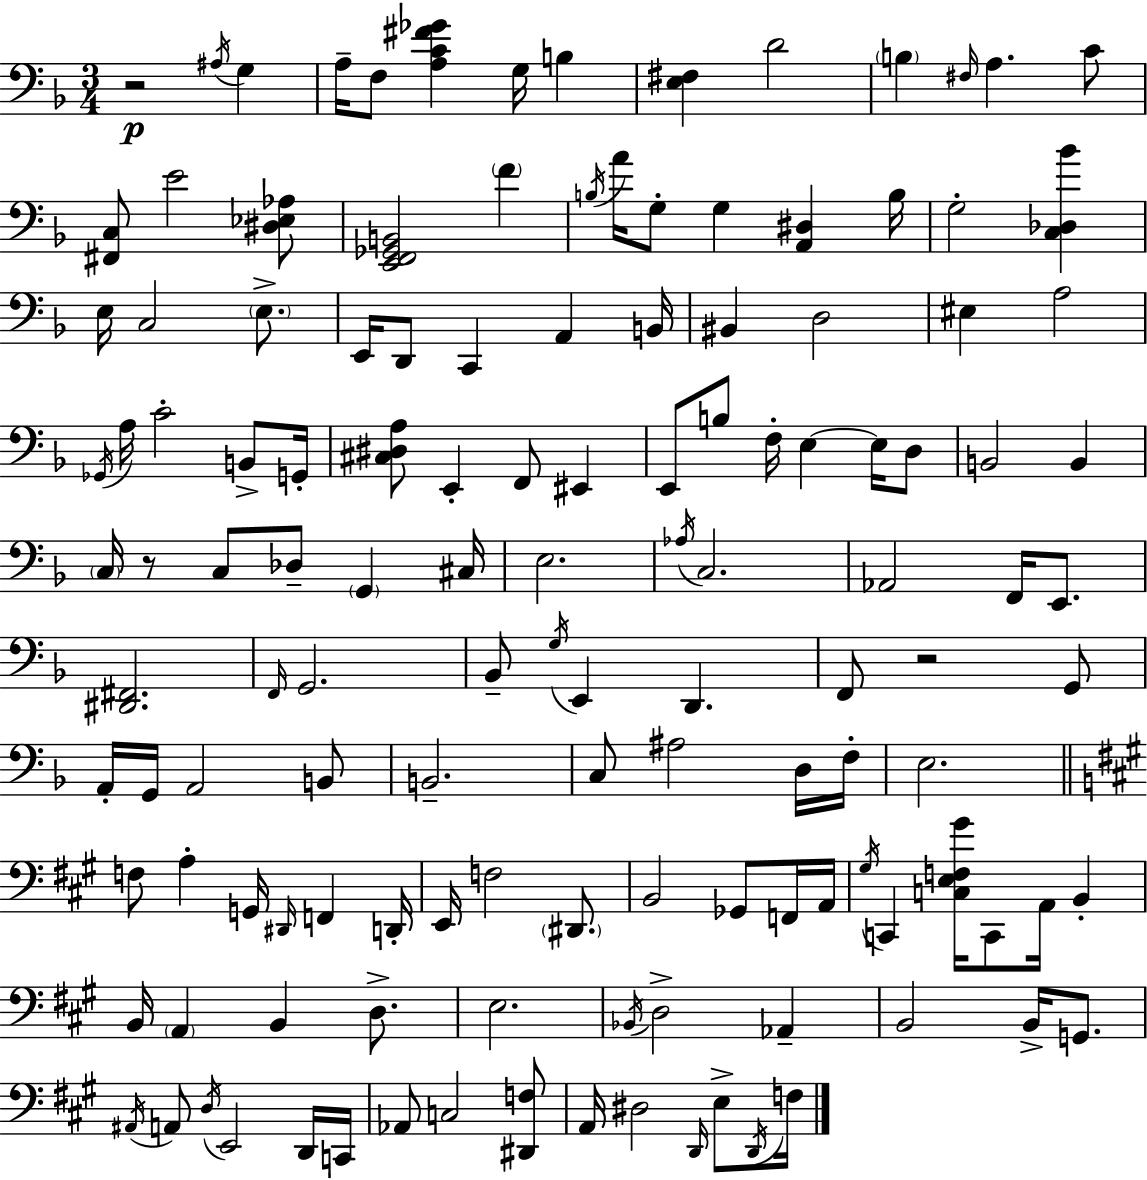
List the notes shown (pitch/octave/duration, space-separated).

R/h {A#3/s} G3/q A3/s F3/e [A3,C4,F#4,Gb4]/q G3/s B3/q [E3,F#3]/q D4/h B3/q {F#3/s} A3/q. C4/e [F#2,C3]/e E4/h [D#3,Eb3,Ab3]/e [E2,F2,Gb2,B2]/h F4/q {B3/s} A4/s G3/e G3/q [A2,D#3]/q B3/s G3/h [C3,Db3,Bb4]/q E3/s C3/h E3/e. E2/s D2/e C2/q A2/q B2/s B#2/q D3/h E#3/q A3/h {Gb2/s} A3/s C4/h B2/e G2/s [C#3,D#3,A3]/e E2/q F2/e E#2/q E2/e B3/e F3/s E3/q E3/s D3/e B2/h B2/q C3/s R/e C3/e Db3/e G2/q C#3/s E3/h. {Ab3/s} C3/h. Ab2/h F2/s E2/e. [D#2,F#2]/h. {F2/s} G2/h. Bb2/e {G3/s} E2/q D2/q. F2/e R/h G2/e A2/s G2/s A2/h B2/e B2/h. C3/e A#3/h D3/s F3/s E3/h. F3/e A3/q G2/s {D#2/s} F2/q D2/s E2/s F3/h D#2/e. B2/h Gb2/e F2/s A2/s {G#3/s} C2/q [C3,E3,F3,G#4]/s C2/e A2/s B2/q B2/s A2/q B2/q D3/e. E3/h. {Bb2/s} D3/h Ab2/q B2/h B2/s G2/e. {A#2/s} A2/e {D3/s} E2/h D2/s C2/s Ab2/e C3/h [D#2,F3]/e A2/s D#3/h {D2/s} E3/e {D2/s} F3/s